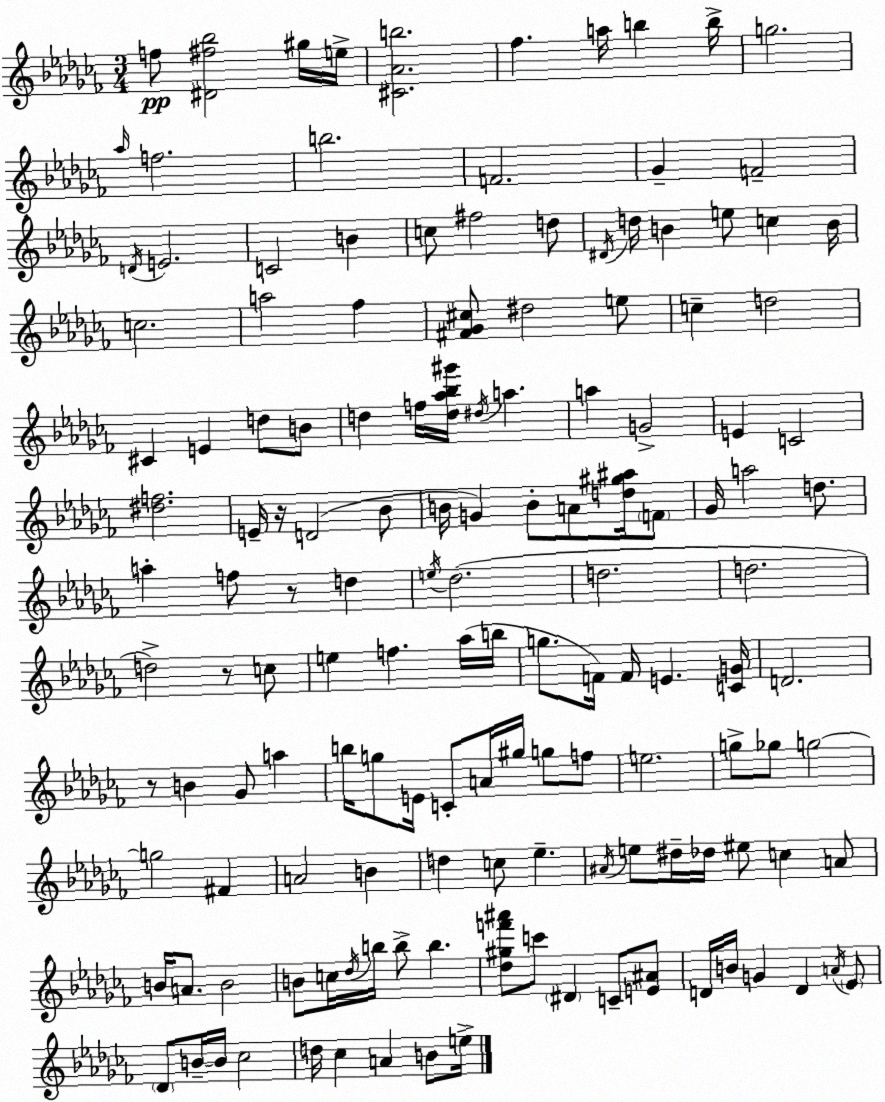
X:1
T:
M:3/4
L:1/8
K:Abm
!pp!=f [^D^fb]4 ^g/2 !accent!=e/2 | [^CA=b]6 | f3 =a/2 =b2 !accent!=b/2 | =g6 |
{a/2} =f6 | =b6 | =F6 | !tenuto!G2 !tenuto!=F4 |
{/=D/2} =E6 | =C4 =B2 | =c ^f4 =d | {/^D/2} =d/2 =B2 =e =c2 =B/2 |
=c6 | =a4 f2 | [^FG^c] ^d4 =e | !tenuto!=c2 =d4 |
^C2 =E2 =d =B | =d2 =f/2 [=dab^g']/2 {/^d/2} =a3 | =a2 !accent!=G4 | =E2 =C4 |
[^d=f]6 | !tenuto!=E/2 z/2 (=D4 B | =B/2 =G2) .=B =A [=d^g^a]/2 =F | G/2 =a4 =d3/2 |
.=a2 =f z =d2 | {/=e/2} (d6 | =d6 | =d6 |
!accent!=d4) z =c | =e2 =f3 (a/2 =b/2 | =g3/2 =F/2) =F/2 =E3 [=C=G]/2 | =D6 |
z =B2 G =a2 | =b/2 =g =E/2 .=C =A/2 ^g/2 =g =f | =e6 | !accent!=g _g =g4- |
=g4 ^F2 | =A4 =B2 | =d2 =c !tenuto!e3 | {/^A/2} =e !tenuto!^d/2 _d/2 ^e =c2 =A |
=B/2 =A3/2 =B4 | =B =c/2 {/d/2} =b/2 !accent!=b =b3 | [d^g=f'^a'] =c' ^D2 !tenuto!=C [=E^A] | =D/2 =B/2 =G2 =D2 {/=A/2} E |
D !tenuto!=B/2- =B/2 c4 | =d/2 c2 =A2 =B !accent!=e/2 |]